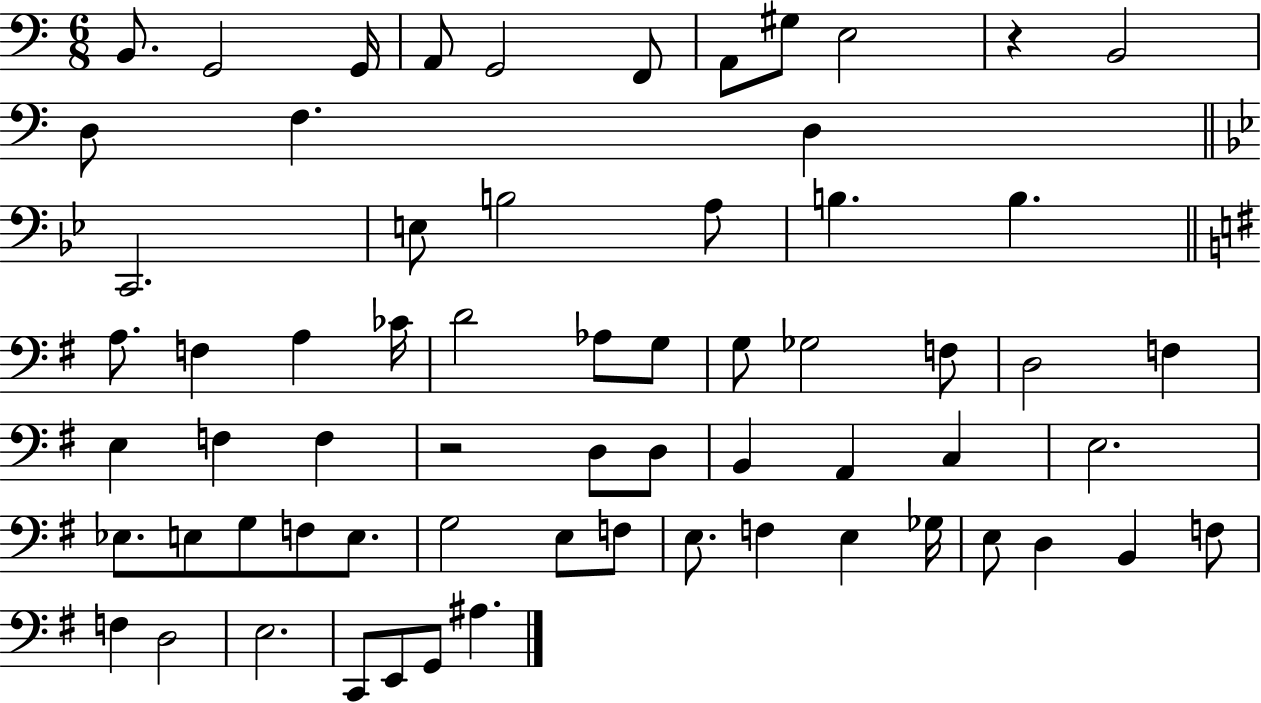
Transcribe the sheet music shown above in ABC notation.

X:1
T:
M:6/8
L:1/8
K:C clef=bass
B,,3/2 G,,4 G,,/2 | A,, G,,4 F,, | A,, ^G, E,4 | z2 B,,4 |
D, F,3 D,2 ||
K:Bb clef=bass
C,,6 | =E, =B,4 A, | =B,3 =B,3 ||
K:G clef=bass
A,3/2 =F,2 A,2 _C/2 | D4 _A, G, | G, _G,4 =F, | D,4 =F,2 |
E,2 =F,2 =F,2 | z4 D, D, | B,,2 A,,2 C,2 | E,6 |
_E,3/2 =E, G, =F, =E,3/2 | G,4 E, =F, | E,3/2 =F,2 E,2 _G,/2 | E, D,2 B,,2 =F, |
=F,2 D,4 | E,6 | C,, E,, G,, ^A,3 |]